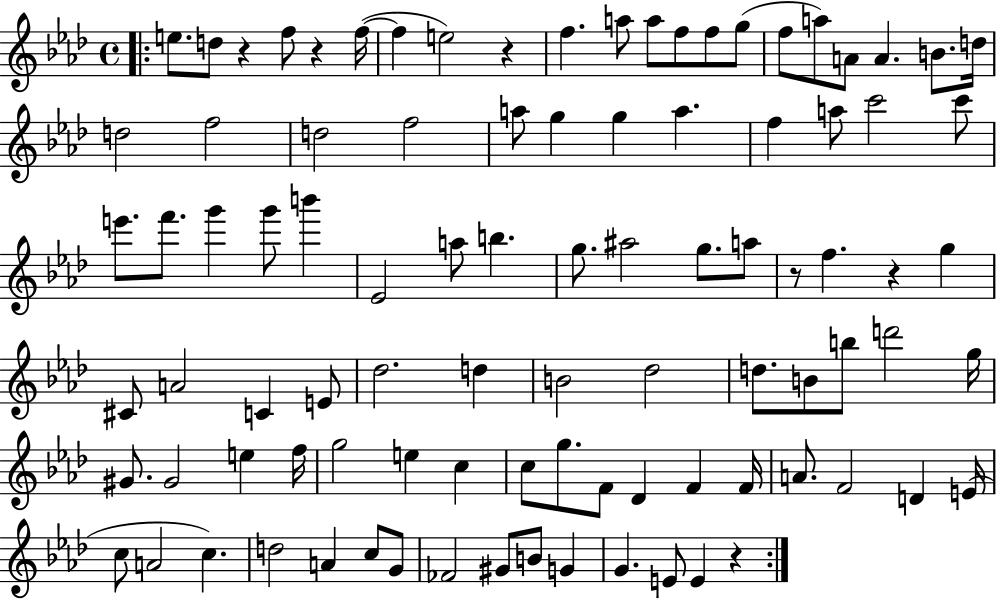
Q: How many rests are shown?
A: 6